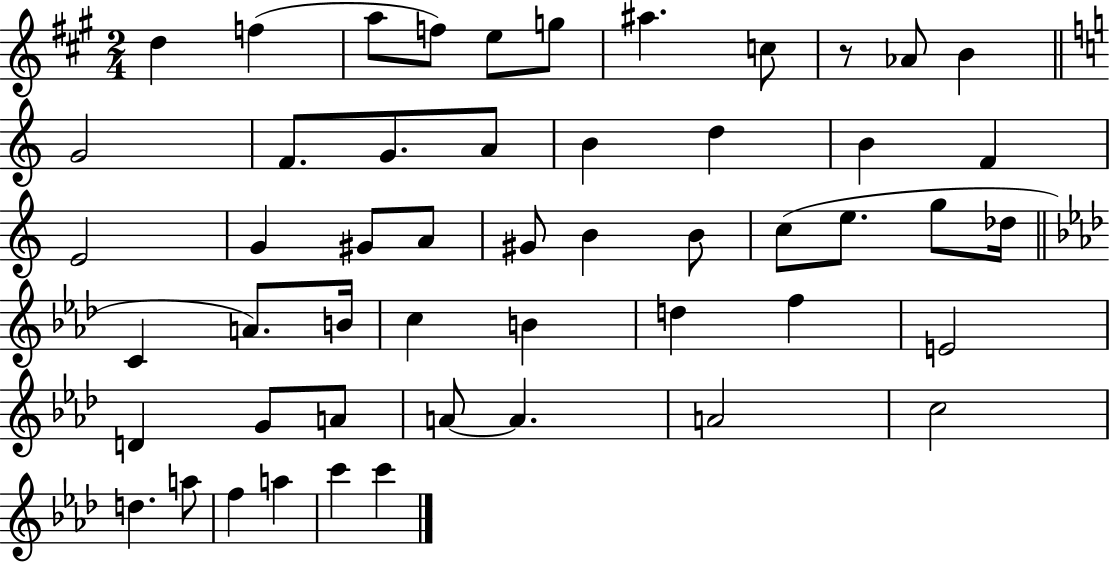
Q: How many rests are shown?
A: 1